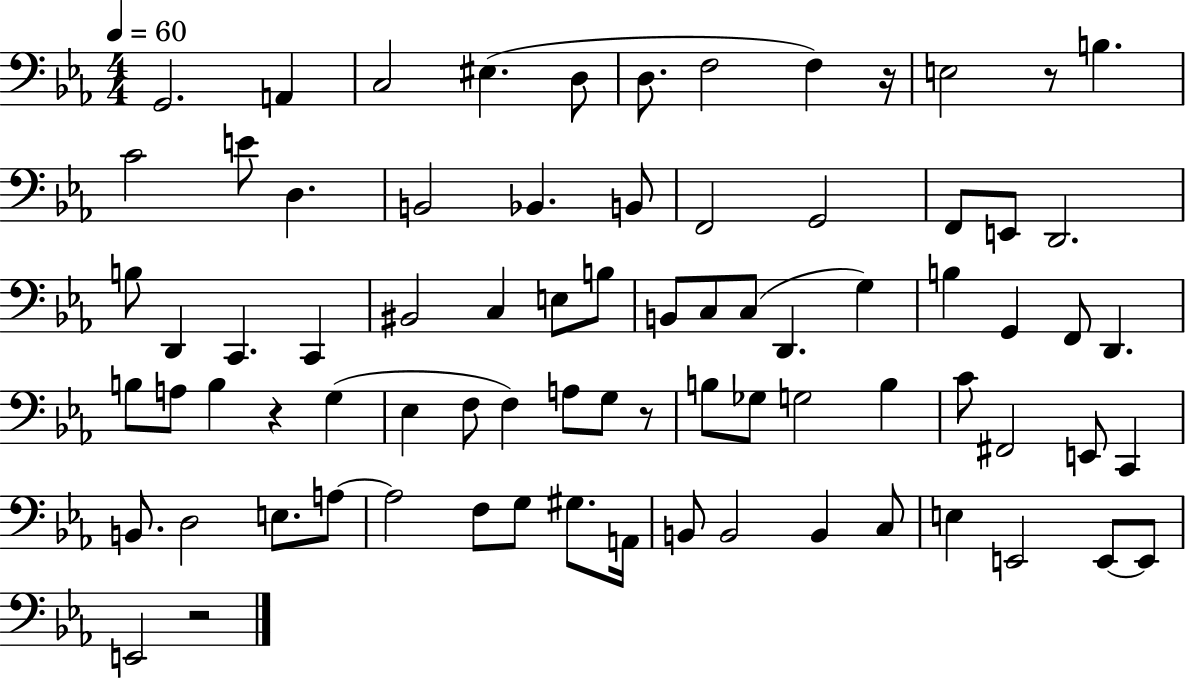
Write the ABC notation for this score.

X:1
T:
M:4/4
L:1/8
Q:1/4=60
K:Eb clef=bass
G,,6 =A,,2 | C,4 (^E,3 D, | D,3/2 F,4 F,2) z/2 | =E,4 z =B,3 |
C4 =E D,3 | =B,,4 _B,,3 =B,, | F,,4 G,,4 | F,, =E,, D,,6 |
=B, D,,2 C,,3 C,,2 | ^B,,4 C,2 =E, =B, | =B,, C, (C, D,,3 G,2) | =B,2 G,,2 F,, D,,3 |
=B, =A, =B,2 z2 (G,2 | E,2 F, F,2) =A, G, z | =B, _G, =G,4 =B,2 | C ^F,,4 =E,, C,,2 |
=B,,3/2 D,4 =E,3/2 =A,- | =A,4 F, G, ^G,3/2 =A,,/2 | =B,, =B,,4 =B,,2 C, | =E,2 =E,,4 =E,,- =E,, |
=E,,4 z4 |]